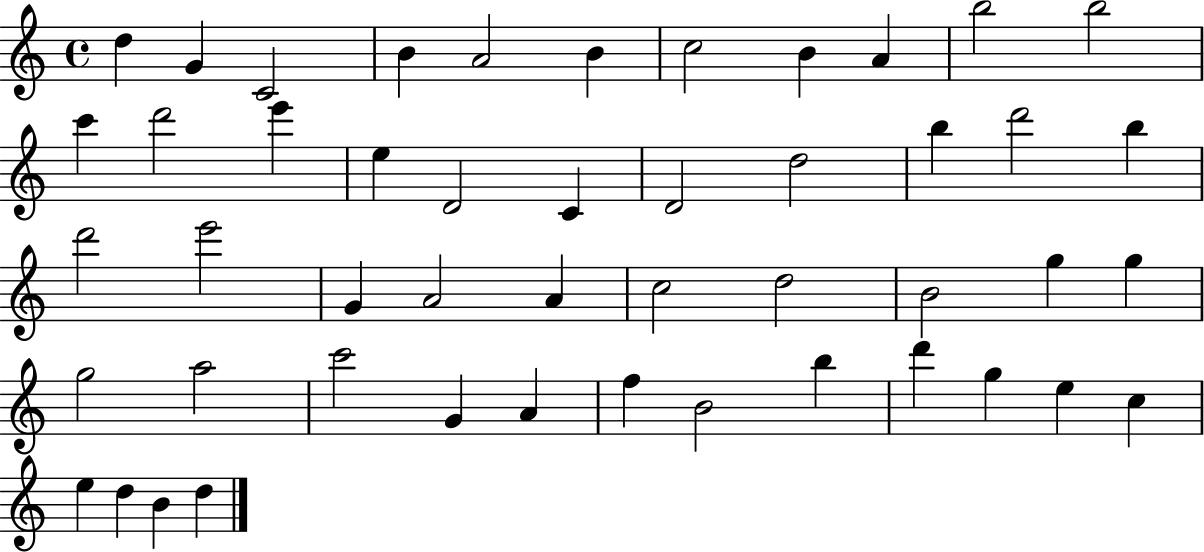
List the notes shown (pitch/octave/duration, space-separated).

D5/q G4/q C4/h B4/q A4/h B4/q C5/h B4/q A4/q B5/h B5/h C6/q D6/h E6/q E5/q D4/h C4/q D4/h D5/h B5/q D6/h B5/q D6/h E6/h G4/q A4/h A4/q C5/h D5/h B4/h G5/q G5/q G5/h A5/h C6/h G4/q A4/q F5/q B4/h B5/q D6/q G5/q E5/q C5/q E5/q D5/q B4/q D5/q